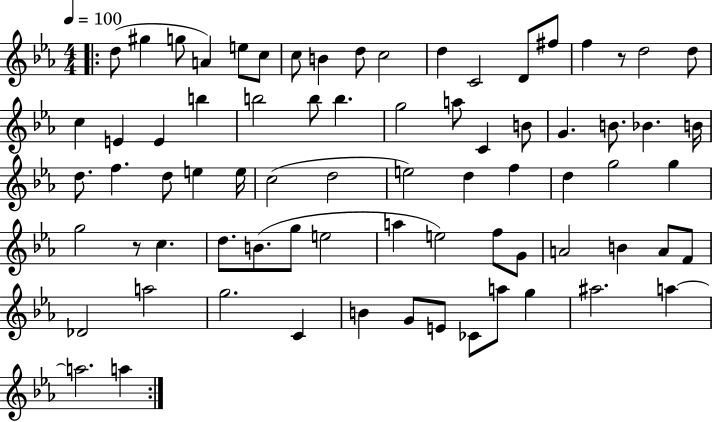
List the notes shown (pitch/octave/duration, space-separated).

D5/e G#5/q G5/e A4/q E5/e C5/e C5/e B4/q D5/e C5/h D5/q C4/h D4/e F#5/e F5/q R/e D5/h D5/e C5/q E4/q E4/q B5/q B5/h B5/e B5/q. G5/h A5/e C4/q B4/e G4/q. B4/e. Bb4/q. B4/s D5/e. F5/q. D5/e E5/q E5/s C5/h D5/h E5/h D5/q F5/q D5/q G5/h G5/q G5/h R/e C5/q. D5/e. B4/e. G5/e E5/h A5/q E5/h F5/e G4/e A4/h B4/q A4/e F4/e Db4/h A5/h G5/h. C4/q B4/q G4/e E4/e Cb4/e A5/e G5/q A#5/h. A5/q A5/h. A5/q